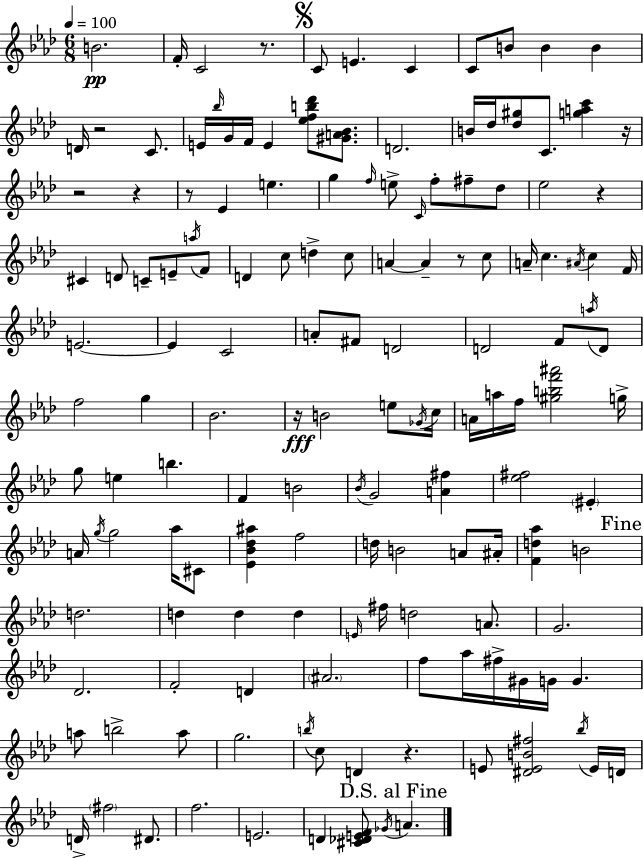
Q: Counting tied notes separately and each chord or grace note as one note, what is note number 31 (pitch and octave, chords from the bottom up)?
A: C4